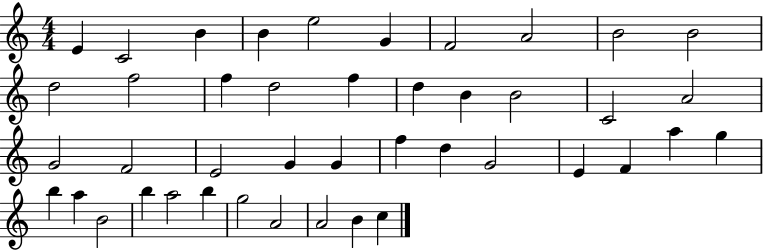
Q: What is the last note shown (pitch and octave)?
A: C5